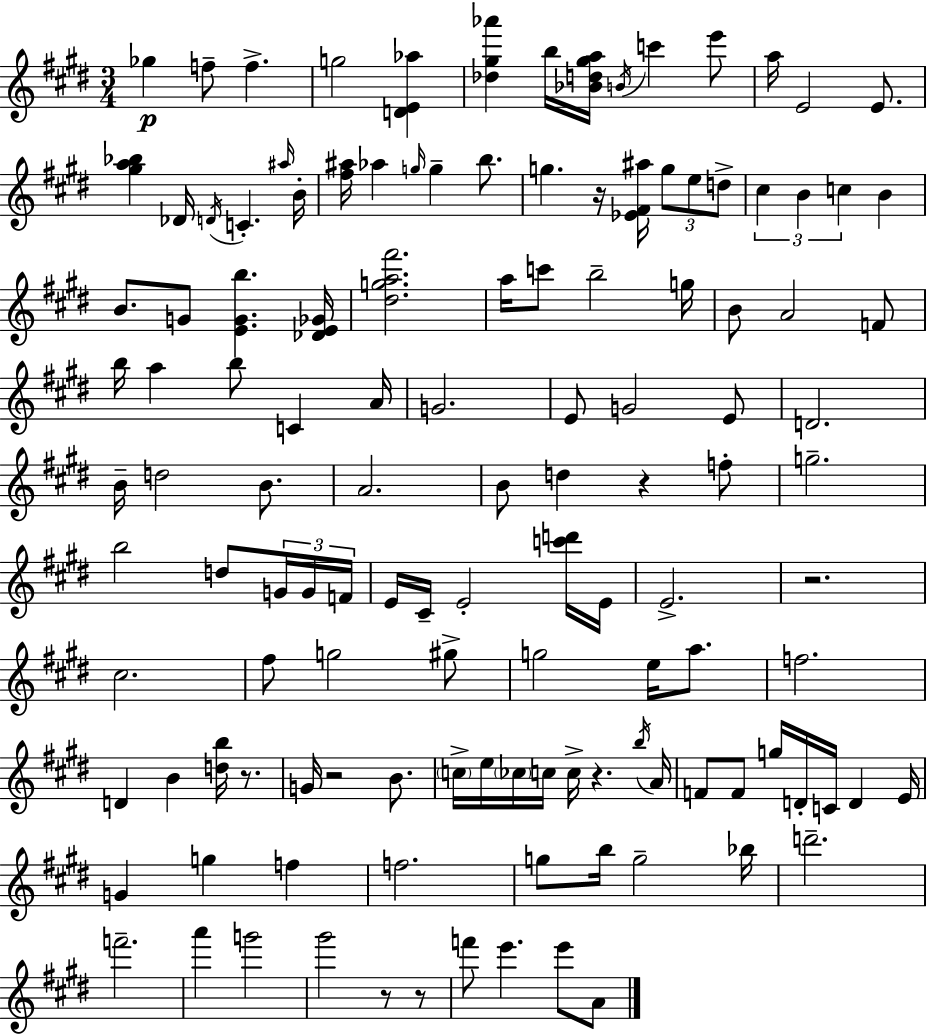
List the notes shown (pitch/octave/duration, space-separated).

Gb5/q F5/e F5/q. G5/h [D4,E4,Ab5]/q [Db5,G#5,Ab6]/q B5/s [Bb4,D5,G#5,A5]/s {B4/s} C6/q E6/e A5/s E4/h E4/e. [G#5,A5,Bb5]/q Db4/s {D4/s} C4/q. {A#5/s} B4/s [F#5,A#5]/s Ab5/q {G5/s} G5/q B5/e. G5/q. R/s [Eb4,F#4,A#5]/s 3(G5/e E5/e D5/e) 3(C#5/q B4/q C5/q) B4/q B4/e. G4/e [E4,G4,B5]/q. [Db4,E4,Gb4]/s [D#5,G5,A5,F#6]/h. A5/s C6/e B5/h G5/s B4/e A4/h F4/e B5/s A5/q B5/e C4/q A4/s G4/h. E4/e G4/h E4/e D4/h. B4/s D5/h B4/e. A4/h. B4/e D5/q R/q F5/e G5/h. B5/h D5/e 3(G4/s G4/s F4/s) E4/s C#4/s E4/h [C6,D6]/s E4/s E4/h. R/h. C#5/h. F#5/e G5/h G#5/e G5/h E5/s A5/e. F5/h. D4/q B4/q [D5,B5]/s R/e. G4/s R/h B4/e. C5/s E5/s Cb5/s C5/s C5/s R/q. {B5/s} A4/s F4/e F4/e G5/s D4/s C4/s D4/q E4/s G4/q G5/q F5/q F5/h. G5/e B5/s G5/h Bb5/s D6/h. F6/h. A6/q G6/h G#6/h R/e R/e F6/e E6/q. E6/e A4/e